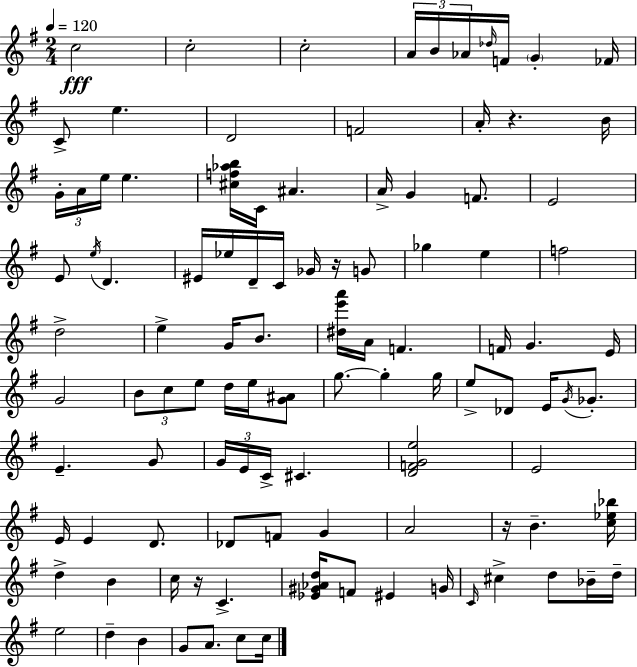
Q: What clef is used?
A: treble